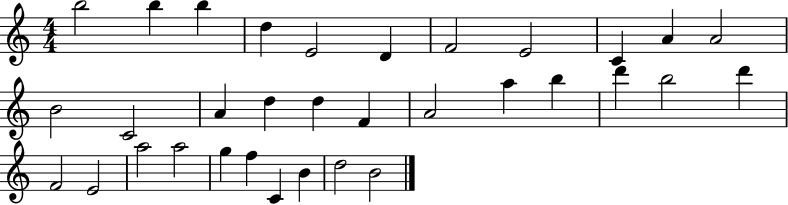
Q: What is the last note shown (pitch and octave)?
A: B4